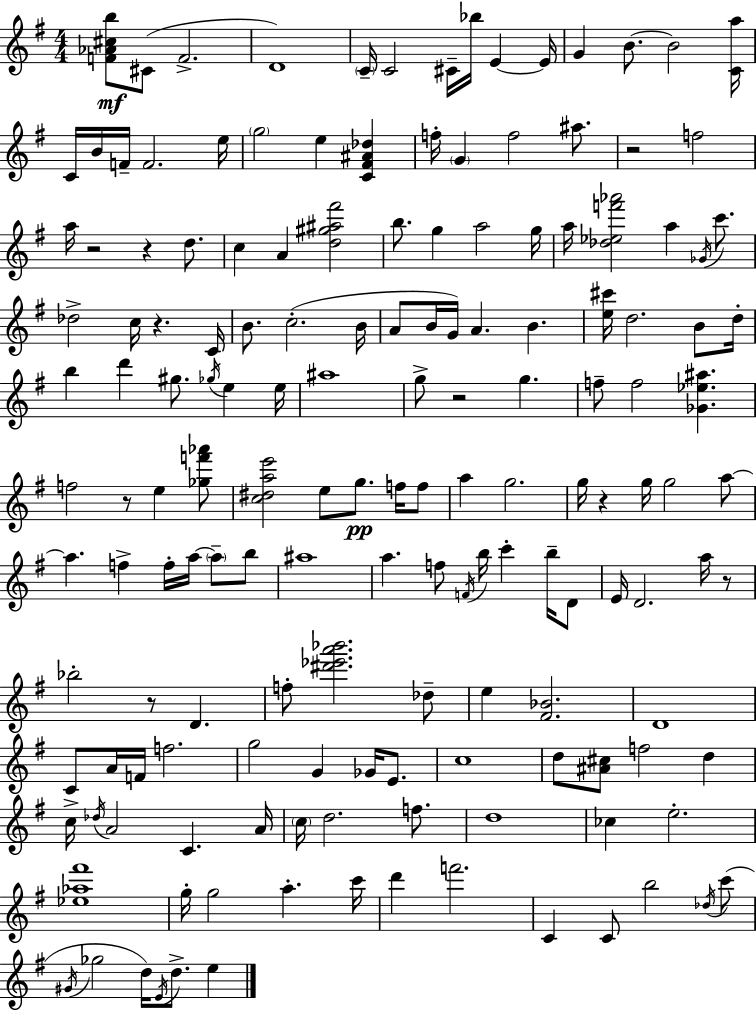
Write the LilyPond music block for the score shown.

{
  \clef treble
  \numericTimeSignature
  \time 4/4
  \key g \major
  <f' aes' cis'' b''>8\mf cis'8( f'2.-> | d'1) | \parenthesize c'16-- c'2 cis'16-- bes''16 e'4~ e'16 | g'4 b'8.~ b'2 <c' a''>16 | \break c'16 b'16 f'16-- f'2. e''16 | \parenthesize g''2 e''4 <c' fis' ais' des''>4 | f''16-. \parenthesize g'4 f''2 ais''8. | r2 f''2 | \break a''16 r2 r4 d''8. | c''4 a'4 <d'' gis'' ais'' fis'''>2 | b''8. g''4 a''2 g''16 | a''16 <des'' ees'' f''' aes'''>2 a''4 \acciaccatura { ges'16 } c'''8. | \break des''2-> c''16 r4. c'16 | b'8. c''2.-.( b'16 | a'8 b'16 g'16) a'4. b'4. | <e'' cis'''>16 d''2. b'8 d''16-. | \break b''4 d'''4 gis''8. \acciaccatura { ges''16 } e''4 e''16 | ais''1 | g''8-> r2 g''4. | f''8-- f''2 <ges' ees'' ais''>4. | \break f''2 r8 e''4 <ges'' f''' aes'''>8 | <c'' dis'' a'' e'''>2 e''8 g''8.\pp f''16 f''8 | a''4 g''2. | g''16 r4 g''16 g''2 a''8~ | \break a''4. f''4-> f''16-. a''16~ \parenthesize a''8-- b''8 | ais''1 | a''4. f''8 \acciaccatura { f'16 } b''16 c'''4-. b''16-- d'8 | e'16 d'2. a''16 r8 | \break bes''2-. r8 d'4. | f''8-. <dis''' ees''' a''' bes'''>2. des''8-- | e''4 <fis' bes'>2. | d'1 | \break c'8 a'16 f'16 f''2. | g''2 g'4 ges'16 e'8. | c''1 | d''8 <ais' cis''>8 f''2 d''4 | \break c''16-> \acciaccatura { des''16 } a'2 c'4. a'16 | \parenthesize c''16 d''2. f''8. | d''1 | ces''4 e''2.-. | \break <ees'' aes'' fis'''>1 | g''16-. g''2 a''4.-. c'''16 | d'''4 f'''2. | c'4 c'8 b''2 \acciaccatura { des''16 }( c'''8 | \break \acciaccatura { gis'16 } ges''2 d''16) \acciaccatura { e'16 } d''8.-> e''4 | \bar "|."
}